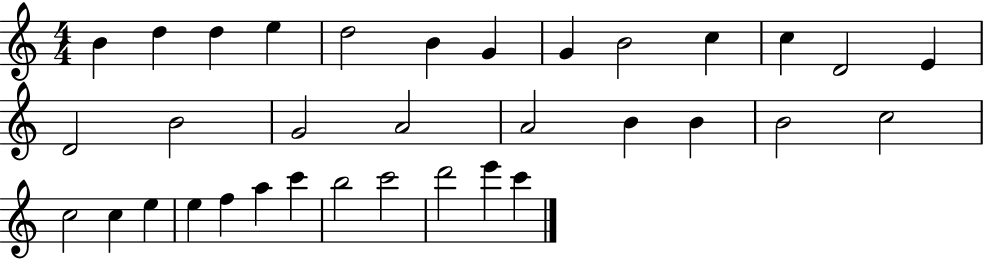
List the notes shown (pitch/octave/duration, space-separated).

B4/q D5/q D5/q E5/q D5/h B4/q G4/q G4/q B4/h C5/q C5/q D4/h E4/q D4/h B4/h G4/h A4/h A4/h B4/q B4/q B4/h C5/h C5/h C5/q E5/q E5/q F5/q A5/q C6/q B5/h C6/h D6/h E6/q C6/q